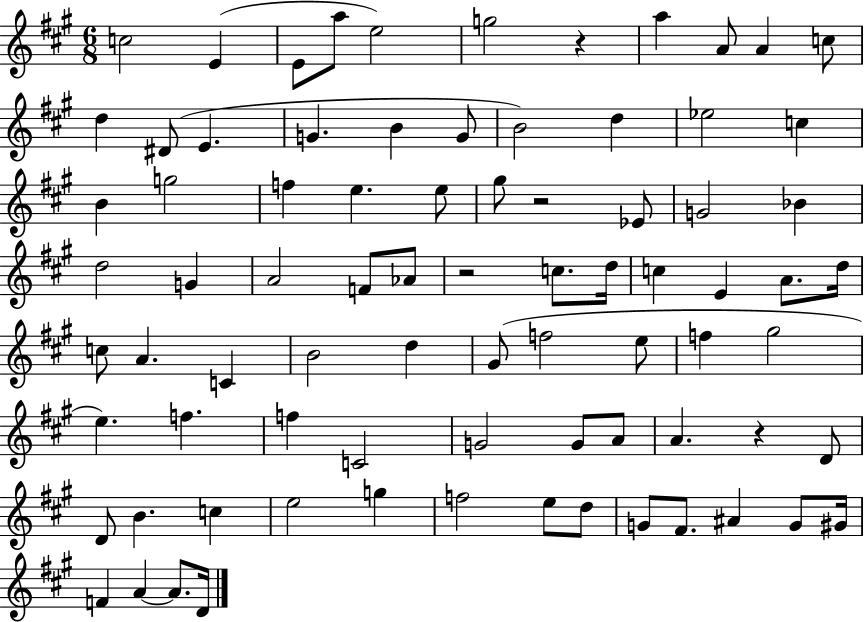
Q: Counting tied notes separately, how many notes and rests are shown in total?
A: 80